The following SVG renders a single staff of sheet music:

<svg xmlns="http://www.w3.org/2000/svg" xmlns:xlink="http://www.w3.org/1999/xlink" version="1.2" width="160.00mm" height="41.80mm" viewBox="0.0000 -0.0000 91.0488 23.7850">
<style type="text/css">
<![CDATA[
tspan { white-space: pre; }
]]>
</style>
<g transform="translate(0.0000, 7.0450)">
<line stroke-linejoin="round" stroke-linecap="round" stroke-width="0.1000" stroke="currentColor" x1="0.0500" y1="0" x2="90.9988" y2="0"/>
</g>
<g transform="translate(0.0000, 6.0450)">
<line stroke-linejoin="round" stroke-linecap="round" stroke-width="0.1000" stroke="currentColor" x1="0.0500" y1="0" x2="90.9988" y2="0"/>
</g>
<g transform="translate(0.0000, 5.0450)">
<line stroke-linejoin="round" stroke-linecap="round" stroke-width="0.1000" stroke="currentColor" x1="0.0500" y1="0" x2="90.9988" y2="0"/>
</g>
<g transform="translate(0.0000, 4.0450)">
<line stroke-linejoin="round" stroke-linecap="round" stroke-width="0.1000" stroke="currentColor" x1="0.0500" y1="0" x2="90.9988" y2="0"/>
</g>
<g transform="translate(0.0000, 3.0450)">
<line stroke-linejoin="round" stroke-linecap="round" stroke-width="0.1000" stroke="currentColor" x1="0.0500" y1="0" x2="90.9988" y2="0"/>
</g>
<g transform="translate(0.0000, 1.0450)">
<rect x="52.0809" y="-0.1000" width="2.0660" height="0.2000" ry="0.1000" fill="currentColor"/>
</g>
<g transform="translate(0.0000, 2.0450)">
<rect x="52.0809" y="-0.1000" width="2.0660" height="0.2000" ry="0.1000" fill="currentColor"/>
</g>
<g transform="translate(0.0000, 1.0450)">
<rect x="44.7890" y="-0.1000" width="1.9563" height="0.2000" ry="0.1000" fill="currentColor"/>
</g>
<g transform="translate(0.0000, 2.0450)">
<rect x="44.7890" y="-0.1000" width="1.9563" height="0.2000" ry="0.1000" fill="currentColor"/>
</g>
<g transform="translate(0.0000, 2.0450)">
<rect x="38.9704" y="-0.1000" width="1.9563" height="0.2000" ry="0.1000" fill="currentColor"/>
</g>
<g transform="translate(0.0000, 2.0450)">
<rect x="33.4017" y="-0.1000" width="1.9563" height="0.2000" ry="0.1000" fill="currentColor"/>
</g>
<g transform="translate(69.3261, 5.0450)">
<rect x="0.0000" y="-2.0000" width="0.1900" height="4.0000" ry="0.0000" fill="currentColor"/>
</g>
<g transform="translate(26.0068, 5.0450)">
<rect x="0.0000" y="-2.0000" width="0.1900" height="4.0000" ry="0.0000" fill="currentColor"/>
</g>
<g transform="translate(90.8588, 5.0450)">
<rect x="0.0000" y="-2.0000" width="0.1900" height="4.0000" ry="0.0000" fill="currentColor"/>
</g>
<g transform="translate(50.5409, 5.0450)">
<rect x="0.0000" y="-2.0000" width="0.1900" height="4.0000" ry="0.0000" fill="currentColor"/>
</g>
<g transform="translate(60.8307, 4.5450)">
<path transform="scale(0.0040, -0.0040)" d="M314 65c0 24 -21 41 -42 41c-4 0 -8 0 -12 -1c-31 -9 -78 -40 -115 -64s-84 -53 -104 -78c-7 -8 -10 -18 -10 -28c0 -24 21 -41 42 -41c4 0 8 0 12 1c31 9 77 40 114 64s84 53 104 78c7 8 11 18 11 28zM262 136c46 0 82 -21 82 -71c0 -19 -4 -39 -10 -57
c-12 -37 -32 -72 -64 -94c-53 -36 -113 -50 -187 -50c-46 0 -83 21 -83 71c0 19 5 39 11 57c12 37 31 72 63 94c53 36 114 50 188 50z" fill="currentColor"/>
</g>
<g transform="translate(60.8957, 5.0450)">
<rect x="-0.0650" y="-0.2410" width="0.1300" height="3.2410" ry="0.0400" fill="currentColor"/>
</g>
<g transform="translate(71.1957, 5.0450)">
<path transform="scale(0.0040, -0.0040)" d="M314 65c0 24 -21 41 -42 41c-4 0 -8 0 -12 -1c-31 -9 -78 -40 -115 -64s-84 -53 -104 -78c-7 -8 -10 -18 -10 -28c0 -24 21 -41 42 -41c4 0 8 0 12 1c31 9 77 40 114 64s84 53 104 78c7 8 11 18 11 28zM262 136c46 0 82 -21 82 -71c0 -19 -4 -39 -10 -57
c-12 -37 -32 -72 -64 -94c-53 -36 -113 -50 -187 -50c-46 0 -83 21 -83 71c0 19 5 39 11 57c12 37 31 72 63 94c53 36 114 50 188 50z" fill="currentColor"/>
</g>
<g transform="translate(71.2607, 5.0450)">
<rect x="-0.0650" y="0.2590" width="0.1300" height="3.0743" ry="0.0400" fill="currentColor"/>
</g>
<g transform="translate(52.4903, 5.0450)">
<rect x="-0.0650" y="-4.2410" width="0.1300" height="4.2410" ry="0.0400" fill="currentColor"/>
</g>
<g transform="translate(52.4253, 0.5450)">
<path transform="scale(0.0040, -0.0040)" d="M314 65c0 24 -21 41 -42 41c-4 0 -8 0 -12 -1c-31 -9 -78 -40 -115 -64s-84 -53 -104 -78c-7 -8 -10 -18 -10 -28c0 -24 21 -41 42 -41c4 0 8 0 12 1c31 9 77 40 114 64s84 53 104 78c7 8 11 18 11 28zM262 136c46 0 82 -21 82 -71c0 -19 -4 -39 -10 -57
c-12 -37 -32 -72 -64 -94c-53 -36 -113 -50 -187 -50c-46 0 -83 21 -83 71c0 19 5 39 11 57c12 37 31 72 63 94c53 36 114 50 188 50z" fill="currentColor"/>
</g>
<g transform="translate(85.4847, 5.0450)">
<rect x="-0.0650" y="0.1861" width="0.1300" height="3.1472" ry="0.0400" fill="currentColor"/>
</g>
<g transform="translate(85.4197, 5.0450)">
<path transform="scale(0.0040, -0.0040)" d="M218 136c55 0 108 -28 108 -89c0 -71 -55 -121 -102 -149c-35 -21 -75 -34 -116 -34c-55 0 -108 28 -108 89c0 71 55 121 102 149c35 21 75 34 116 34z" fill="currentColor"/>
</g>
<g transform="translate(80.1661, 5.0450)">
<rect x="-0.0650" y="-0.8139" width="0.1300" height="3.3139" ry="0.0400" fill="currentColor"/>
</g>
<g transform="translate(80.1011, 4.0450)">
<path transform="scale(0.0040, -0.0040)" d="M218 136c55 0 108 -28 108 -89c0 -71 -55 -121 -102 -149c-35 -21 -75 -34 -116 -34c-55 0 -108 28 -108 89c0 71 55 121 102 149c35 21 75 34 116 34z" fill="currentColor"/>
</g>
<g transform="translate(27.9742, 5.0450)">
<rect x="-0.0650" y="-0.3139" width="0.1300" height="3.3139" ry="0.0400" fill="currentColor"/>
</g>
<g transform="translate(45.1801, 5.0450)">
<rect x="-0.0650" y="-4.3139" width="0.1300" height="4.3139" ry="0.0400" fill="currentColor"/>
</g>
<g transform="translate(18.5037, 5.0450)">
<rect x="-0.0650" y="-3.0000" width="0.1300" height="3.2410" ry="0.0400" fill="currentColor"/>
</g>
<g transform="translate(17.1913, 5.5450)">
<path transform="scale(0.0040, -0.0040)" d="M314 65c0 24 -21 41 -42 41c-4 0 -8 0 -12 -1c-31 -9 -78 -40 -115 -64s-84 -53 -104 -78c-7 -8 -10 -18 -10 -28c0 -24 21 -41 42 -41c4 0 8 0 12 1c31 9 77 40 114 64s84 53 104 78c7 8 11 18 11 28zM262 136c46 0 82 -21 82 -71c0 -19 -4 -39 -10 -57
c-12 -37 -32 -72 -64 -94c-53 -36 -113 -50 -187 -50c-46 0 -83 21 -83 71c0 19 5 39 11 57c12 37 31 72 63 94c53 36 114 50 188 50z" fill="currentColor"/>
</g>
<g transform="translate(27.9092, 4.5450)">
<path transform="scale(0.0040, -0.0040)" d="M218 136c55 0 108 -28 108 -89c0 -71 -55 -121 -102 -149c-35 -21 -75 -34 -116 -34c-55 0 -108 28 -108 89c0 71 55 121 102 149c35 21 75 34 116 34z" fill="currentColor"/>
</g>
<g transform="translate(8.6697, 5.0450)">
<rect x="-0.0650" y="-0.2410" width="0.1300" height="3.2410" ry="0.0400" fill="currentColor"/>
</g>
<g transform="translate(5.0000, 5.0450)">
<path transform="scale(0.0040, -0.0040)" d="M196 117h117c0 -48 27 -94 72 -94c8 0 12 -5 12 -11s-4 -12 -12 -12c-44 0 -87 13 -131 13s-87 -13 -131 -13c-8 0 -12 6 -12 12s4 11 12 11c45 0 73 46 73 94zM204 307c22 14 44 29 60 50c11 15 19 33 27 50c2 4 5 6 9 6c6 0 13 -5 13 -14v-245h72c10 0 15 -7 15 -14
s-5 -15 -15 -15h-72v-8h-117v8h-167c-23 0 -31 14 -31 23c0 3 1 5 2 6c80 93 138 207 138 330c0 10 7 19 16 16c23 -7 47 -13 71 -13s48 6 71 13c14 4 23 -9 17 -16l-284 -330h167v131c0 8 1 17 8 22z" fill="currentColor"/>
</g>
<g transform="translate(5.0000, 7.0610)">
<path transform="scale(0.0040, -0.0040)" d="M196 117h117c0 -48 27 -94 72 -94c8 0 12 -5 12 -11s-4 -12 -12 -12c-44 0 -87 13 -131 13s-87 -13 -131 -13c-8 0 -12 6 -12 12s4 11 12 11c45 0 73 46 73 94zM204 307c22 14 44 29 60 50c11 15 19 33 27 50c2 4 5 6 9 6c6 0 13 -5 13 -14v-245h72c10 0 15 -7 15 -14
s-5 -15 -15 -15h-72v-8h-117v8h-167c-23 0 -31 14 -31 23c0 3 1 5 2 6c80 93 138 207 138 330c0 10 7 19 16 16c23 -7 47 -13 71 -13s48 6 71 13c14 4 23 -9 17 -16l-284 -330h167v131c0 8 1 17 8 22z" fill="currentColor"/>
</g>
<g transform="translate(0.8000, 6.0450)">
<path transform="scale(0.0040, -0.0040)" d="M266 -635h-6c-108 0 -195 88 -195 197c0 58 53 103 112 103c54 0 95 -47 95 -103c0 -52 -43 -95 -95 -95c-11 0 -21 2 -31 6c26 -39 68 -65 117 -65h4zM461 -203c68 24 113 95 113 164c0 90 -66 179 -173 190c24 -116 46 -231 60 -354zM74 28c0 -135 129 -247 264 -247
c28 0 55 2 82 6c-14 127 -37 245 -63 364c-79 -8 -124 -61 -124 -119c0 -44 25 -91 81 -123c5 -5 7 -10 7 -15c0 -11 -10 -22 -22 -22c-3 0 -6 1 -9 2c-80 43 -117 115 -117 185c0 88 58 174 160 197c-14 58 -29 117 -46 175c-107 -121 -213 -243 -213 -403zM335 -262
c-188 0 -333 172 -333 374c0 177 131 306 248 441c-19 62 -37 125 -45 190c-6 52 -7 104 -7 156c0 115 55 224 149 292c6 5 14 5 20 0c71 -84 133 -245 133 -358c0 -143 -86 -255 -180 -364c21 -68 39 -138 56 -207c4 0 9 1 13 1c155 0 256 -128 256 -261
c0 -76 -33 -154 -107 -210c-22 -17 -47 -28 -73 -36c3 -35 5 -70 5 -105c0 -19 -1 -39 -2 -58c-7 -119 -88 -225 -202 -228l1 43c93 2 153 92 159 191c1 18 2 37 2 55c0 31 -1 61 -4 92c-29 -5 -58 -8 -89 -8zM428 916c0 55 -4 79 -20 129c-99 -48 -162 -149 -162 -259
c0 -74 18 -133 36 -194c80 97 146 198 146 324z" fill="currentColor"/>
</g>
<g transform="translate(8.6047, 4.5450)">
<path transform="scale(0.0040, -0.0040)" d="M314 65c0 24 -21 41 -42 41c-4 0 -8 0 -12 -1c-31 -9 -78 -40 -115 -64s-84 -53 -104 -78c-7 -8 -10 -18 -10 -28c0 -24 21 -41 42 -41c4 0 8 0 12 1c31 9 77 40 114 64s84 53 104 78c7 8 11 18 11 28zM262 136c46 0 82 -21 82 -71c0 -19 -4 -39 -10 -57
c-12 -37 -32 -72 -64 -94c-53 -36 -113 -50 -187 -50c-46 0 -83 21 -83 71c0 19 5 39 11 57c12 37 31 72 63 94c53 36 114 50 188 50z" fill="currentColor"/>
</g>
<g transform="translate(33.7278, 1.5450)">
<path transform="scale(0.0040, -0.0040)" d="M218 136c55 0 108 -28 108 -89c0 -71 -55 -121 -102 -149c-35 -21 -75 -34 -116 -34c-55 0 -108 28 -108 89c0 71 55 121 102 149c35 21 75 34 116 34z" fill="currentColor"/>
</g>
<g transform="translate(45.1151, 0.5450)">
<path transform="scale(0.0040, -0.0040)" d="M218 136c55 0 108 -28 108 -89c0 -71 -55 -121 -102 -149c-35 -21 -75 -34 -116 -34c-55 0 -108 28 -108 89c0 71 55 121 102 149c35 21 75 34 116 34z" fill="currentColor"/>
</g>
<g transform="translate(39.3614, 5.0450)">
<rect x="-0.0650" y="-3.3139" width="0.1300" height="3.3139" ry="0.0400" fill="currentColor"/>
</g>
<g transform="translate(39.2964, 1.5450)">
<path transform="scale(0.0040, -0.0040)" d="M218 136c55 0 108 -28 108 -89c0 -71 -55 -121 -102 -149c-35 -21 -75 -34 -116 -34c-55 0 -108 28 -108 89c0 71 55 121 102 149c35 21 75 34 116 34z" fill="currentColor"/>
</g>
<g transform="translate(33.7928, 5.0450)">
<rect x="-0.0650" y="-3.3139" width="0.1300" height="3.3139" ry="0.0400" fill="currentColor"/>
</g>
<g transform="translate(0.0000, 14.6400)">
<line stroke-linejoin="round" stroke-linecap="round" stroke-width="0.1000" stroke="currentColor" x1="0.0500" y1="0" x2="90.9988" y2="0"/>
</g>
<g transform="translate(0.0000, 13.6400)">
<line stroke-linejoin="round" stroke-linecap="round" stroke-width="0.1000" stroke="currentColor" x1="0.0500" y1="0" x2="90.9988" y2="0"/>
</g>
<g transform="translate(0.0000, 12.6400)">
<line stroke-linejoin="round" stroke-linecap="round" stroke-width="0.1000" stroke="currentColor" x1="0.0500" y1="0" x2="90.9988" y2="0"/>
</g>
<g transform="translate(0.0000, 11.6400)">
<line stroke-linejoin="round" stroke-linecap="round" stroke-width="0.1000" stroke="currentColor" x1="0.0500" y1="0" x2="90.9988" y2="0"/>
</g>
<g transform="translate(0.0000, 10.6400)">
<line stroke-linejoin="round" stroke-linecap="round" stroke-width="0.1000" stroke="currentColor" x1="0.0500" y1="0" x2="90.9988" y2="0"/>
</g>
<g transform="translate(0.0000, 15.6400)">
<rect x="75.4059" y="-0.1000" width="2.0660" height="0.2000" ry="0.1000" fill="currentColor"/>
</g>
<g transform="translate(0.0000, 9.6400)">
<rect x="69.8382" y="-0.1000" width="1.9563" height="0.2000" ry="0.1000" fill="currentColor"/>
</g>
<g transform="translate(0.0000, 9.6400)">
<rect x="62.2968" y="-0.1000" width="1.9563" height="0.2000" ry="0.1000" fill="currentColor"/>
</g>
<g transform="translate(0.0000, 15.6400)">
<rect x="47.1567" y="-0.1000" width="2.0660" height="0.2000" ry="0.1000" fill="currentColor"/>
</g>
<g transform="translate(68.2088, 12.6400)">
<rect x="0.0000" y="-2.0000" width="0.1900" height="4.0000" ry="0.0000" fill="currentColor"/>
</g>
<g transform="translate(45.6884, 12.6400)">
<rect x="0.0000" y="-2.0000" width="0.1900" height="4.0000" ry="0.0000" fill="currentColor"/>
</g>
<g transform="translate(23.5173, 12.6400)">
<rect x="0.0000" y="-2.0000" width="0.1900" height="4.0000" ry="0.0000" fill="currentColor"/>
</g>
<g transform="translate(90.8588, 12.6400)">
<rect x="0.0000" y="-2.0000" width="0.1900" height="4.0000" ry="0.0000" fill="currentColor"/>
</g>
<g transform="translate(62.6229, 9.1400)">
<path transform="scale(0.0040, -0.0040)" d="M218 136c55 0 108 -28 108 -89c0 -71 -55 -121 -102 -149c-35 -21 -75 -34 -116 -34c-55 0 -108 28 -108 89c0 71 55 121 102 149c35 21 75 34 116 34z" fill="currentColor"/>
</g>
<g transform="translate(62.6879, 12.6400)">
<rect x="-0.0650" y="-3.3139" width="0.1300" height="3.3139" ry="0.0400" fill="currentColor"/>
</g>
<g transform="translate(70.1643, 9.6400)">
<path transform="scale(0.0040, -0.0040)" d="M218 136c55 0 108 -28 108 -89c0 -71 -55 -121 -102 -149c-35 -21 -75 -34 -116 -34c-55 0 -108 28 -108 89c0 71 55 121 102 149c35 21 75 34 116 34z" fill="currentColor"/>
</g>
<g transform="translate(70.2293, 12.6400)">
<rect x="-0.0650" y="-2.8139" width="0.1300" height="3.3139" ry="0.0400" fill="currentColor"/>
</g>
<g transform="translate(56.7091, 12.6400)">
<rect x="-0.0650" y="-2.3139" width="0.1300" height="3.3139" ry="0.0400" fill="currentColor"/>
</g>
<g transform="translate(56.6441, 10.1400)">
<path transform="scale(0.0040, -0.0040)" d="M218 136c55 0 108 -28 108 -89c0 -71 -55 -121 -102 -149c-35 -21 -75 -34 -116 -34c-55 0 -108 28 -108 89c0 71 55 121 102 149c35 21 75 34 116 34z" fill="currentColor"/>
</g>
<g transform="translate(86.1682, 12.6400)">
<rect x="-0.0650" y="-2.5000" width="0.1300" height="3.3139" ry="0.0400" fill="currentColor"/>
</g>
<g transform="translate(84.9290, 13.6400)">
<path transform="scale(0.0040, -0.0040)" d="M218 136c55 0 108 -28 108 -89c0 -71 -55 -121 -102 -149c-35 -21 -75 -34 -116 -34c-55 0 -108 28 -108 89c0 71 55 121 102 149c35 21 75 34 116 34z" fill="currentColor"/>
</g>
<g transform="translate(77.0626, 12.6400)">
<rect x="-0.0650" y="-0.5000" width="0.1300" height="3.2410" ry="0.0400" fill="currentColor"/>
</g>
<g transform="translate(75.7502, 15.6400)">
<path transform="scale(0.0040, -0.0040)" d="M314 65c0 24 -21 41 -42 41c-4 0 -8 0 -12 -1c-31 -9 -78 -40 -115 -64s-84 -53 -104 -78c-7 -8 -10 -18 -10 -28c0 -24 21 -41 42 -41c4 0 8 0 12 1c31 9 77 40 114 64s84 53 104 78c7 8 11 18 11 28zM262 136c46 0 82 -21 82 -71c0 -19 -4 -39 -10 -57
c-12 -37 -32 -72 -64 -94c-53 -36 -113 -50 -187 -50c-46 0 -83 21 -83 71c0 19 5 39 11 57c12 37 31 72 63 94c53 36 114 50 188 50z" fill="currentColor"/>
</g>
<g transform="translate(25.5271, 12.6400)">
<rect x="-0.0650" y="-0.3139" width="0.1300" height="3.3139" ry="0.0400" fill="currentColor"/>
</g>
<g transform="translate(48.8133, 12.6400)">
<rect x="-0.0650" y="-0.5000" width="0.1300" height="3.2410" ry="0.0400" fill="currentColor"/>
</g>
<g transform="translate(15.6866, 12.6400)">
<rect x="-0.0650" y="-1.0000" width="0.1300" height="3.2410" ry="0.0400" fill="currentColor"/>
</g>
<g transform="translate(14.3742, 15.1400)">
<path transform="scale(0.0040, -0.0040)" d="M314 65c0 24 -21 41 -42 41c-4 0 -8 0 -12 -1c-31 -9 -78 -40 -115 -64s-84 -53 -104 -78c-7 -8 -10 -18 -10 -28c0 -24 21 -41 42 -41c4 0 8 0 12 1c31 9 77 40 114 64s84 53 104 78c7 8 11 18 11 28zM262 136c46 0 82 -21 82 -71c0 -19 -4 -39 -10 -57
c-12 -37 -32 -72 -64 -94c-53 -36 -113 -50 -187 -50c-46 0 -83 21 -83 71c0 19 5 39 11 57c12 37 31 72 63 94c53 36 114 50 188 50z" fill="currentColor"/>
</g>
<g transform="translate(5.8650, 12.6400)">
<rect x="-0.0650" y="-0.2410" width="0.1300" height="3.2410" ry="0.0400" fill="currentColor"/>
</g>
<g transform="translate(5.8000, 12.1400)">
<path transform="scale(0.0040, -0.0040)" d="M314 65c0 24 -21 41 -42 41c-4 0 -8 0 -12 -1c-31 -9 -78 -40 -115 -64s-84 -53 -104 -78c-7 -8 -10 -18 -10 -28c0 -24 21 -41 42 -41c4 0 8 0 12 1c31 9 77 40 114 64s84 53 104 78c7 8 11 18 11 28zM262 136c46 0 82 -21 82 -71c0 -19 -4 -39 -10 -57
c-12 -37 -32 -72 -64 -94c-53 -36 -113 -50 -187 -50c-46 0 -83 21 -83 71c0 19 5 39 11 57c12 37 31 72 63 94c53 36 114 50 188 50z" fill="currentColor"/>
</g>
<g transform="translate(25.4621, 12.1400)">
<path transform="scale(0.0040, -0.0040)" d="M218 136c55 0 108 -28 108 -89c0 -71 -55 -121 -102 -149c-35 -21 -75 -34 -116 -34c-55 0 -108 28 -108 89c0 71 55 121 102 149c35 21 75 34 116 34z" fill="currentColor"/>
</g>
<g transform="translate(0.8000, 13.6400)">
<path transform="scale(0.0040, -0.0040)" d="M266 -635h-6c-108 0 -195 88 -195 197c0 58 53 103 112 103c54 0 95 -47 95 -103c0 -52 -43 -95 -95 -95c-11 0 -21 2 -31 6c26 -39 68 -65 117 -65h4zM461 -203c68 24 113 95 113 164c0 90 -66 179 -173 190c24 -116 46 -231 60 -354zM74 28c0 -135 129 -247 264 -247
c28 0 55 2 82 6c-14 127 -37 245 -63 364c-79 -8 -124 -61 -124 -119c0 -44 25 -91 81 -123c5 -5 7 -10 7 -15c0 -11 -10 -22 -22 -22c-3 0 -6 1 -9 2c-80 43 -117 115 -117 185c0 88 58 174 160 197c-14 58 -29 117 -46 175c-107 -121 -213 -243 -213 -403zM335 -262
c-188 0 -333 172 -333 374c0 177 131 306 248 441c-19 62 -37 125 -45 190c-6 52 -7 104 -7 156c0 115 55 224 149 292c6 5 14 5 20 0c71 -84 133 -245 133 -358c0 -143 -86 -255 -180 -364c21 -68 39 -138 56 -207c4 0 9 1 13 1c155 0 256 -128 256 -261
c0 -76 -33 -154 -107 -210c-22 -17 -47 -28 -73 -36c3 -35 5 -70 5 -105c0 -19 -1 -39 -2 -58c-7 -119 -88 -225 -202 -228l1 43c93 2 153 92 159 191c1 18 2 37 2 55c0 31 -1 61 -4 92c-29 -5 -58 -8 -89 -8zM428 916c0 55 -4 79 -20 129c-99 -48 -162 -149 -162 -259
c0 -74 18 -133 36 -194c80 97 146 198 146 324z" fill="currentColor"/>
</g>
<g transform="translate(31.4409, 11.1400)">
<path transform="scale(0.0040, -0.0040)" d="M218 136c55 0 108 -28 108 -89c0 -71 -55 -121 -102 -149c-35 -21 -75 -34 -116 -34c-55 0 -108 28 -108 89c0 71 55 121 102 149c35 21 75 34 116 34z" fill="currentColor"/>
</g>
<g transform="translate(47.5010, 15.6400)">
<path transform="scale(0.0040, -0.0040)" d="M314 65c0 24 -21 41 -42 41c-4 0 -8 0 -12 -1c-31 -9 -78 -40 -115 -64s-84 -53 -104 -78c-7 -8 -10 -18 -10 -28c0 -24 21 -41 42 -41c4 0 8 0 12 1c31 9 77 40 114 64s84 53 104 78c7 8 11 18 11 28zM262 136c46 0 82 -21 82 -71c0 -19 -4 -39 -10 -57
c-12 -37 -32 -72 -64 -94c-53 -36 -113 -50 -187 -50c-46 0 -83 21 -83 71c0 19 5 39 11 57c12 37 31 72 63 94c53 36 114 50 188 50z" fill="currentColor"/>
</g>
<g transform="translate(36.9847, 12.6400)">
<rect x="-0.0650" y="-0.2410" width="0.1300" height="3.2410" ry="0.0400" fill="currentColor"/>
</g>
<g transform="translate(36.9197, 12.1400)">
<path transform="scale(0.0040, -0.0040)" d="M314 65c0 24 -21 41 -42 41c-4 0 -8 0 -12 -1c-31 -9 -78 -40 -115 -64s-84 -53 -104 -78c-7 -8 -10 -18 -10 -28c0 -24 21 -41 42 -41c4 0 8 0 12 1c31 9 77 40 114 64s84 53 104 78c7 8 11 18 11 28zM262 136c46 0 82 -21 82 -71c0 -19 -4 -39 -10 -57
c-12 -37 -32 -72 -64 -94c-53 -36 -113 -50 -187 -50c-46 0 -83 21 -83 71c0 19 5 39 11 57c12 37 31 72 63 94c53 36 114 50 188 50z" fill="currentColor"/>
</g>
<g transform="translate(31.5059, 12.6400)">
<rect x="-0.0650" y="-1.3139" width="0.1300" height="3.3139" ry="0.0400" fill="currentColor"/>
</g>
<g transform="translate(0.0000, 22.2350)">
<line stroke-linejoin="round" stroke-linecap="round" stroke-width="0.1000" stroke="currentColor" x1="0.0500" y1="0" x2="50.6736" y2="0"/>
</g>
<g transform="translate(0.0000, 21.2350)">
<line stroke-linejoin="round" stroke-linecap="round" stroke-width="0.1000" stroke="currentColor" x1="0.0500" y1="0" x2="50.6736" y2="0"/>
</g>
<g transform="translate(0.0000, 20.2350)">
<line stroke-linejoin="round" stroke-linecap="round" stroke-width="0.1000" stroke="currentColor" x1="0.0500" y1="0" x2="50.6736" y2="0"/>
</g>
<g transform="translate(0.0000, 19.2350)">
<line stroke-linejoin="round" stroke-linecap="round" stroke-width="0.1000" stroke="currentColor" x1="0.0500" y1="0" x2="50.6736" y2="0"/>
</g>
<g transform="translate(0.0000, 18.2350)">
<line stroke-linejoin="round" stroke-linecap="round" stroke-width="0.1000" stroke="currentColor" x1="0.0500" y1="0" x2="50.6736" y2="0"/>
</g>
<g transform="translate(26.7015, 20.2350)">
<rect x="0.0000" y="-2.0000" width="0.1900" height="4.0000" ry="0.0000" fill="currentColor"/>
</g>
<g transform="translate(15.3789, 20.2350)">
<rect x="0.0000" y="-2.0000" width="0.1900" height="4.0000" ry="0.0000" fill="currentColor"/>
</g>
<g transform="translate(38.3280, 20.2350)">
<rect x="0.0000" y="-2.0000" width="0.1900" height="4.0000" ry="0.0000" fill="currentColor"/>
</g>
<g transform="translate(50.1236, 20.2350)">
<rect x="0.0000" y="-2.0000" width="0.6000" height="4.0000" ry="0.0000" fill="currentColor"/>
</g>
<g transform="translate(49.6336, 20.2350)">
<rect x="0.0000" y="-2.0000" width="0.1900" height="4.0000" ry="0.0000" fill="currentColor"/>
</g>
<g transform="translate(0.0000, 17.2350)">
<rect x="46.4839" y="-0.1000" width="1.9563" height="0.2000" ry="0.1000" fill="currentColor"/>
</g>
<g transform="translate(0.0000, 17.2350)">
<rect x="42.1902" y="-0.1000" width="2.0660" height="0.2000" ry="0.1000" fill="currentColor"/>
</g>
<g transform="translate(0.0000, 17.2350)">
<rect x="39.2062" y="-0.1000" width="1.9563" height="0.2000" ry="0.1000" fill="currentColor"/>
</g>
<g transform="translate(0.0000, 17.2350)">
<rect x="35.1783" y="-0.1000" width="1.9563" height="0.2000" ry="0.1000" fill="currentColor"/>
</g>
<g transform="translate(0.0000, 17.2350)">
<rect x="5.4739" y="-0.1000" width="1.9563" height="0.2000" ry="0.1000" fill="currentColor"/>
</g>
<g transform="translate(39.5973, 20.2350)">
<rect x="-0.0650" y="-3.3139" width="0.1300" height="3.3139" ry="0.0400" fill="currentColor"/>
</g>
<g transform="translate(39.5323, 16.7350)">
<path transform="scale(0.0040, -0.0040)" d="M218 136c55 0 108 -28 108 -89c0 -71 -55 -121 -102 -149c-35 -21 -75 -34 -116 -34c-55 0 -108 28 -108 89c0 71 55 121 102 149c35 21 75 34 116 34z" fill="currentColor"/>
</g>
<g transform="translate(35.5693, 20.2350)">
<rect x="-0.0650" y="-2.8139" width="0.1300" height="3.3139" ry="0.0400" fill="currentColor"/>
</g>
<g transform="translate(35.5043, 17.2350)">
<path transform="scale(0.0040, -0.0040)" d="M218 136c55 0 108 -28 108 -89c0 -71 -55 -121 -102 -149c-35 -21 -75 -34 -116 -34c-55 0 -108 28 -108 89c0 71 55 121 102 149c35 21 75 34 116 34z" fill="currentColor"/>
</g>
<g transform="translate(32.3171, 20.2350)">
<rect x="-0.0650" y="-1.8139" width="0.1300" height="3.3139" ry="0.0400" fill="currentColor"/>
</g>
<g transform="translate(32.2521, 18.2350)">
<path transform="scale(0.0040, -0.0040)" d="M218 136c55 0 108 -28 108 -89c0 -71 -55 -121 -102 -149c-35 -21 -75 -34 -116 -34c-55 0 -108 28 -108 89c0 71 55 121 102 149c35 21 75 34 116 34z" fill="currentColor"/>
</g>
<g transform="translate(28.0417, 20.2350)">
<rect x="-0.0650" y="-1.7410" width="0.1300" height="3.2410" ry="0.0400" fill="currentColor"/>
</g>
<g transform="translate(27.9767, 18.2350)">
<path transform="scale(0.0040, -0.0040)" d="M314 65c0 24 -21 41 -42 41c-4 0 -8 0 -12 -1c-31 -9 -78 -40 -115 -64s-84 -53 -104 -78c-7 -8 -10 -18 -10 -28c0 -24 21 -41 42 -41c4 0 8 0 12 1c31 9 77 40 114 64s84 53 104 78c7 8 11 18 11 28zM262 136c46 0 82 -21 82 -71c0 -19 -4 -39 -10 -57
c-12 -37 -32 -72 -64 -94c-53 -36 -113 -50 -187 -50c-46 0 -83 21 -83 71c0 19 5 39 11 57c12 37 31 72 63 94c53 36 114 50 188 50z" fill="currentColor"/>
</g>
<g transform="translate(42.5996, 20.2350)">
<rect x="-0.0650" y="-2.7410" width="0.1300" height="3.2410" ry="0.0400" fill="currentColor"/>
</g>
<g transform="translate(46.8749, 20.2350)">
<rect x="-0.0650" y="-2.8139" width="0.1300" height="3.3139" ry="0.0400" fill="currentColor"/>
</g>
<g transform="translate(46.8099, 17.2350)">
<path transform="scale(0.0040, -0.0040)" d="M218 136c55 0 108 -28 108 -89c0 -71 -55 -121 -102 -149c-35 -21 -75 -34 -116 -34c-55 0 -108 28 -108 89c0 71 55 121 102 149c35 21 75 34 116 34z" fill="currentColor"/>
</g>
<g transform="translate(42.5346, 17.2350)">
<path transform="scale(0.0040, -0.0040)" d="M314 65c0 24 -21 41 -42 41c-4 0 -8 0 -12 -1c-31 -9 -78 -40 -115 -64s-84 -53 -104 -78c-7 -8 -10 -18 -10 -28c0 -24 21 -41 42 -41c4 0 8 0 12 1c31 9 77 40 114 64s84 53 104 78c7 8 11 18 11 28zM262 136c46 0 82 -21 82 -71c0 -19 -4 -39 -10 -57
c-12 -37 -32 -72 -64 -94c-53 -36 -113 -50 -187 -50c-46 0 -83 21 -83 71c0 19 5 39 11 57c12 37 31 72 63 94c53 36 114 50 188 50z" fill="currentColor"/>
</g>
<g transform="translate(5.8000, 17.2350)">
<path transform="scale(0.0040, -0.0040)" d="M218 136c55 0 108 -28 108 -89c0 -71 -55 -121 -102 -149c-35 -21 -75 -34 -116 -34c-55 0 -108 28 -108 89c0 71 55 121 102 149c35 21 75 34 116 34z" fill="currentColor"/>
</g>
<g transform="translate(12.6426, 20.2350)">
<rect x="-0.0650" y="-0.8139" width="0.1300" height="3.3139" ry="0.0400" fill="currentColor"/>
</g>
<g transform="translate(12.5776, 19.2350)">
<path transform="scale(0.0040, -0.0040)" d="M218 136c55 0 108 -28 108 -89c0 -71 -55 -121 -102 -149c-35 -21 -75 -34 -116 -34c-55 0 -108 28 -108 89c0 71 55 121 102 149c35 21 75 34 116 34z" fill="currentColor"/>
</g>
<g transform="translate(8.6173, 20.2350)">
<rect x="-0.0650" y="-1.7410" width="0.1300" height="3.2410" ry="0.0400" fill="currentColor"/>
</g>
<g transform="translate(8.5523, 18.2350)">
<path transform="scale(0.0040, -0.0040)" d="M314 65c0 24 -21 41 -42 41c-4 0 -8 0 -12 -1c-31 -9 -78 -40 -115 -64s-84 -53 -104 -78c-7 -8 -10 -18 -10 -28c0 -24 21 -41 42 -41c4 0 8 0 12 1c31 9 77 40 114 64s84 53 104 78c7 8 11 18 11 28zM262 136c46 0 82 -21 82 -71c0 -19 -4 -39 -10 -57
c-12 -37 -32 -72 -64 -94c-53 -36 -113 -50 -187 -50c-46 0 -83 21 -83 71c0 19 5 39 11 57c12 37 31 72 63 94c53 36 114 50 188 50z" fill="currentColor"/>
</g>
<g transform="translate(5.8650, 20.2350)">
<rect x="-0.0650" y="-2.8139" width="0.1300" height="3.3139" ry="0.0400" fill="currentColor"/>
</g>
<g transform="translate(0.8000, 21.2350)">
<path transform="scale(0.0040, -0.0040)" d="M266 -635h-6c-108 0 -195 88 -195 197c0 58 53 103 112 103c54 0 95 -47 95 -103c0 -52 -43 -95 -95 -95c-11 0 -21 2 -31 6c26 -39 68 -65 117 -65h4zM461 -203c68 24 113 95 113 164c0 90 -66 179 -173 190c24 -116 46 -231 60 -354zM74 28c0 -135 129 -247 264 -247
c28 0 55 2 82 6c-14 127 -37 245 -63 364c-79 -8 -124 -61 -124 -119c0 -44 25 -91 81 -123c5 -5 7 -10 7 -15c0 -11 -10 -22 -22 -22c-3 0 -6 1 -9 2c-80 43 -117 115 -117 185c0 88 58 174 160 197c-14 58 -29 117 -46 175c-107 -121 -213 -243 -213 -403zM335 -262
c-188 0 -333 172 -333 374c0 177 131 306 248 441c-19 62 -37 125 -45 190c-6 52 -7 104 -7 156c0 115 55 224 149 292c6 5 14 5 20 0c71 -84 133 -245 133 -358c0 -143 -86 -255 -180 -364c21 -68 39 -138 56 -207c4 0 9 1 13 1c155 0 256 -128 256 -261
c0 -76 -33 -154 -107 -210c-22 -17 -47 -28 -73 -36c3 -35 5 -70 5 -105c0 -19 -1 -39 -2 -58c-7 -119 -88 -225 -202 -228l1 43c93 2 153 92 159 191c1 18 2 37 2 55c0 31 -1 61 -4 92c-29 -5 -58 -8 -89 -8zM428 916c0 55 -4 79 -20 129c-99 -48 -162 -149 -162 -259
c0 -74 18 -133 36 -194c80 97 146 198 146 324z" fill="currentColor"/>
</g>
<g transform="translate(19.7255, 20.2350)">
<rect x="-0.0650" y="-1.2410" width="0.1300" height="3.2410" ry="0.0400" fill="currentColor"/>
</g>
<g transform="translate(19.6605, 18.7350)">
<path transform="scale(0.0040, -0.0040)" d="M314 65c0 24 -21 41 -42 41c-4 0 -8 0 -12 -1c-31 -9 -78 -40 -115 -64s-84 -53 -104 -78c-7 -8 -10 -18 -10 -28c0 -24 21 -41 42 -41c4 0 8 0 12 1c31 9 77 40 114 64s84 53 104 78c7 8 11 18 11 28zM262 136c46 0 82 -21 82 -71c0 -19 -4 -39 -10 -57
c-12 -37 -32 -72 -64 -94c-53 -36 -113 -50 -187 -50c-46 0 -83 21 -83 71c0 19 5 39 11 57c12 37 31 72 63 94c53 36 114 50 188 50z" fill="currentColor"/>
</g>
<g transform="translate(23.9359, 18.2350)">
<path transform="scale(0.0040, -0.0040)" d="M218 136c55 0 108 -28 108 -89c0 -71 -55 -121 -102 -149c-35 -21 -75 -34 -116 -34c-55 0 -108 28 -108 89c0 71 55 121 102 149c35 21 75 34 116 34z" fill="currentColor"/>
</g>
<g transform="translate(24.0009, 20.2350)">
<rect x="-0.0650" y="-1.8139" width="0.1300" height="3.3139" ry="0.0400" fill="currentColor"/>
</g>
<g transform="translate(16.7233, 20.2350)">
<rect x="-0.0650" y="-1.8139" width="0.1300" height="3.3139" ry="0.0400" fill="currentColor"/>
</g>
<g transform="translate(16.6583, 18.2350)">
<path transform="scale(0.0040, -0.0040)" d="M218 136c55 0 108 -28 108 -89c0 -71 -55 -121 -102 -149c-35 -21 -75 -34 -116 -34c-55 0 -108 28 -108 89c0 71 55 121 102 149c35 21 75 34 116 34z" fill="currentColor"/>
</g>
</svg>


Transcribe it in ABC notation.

X:1
T:
M:4/4
L:1/8
K:C
c4 A4 | c2 b2 b2 d'2 | d'4 c4 | B4 d2 B2 |
c4 D4 | c2 e2 c4 | C4 g2 b2 | a2 C4 G2 |
a2 f4 d2 | f2 e4 f2 | f4 f2 a2 | b2 a4 a2 |]